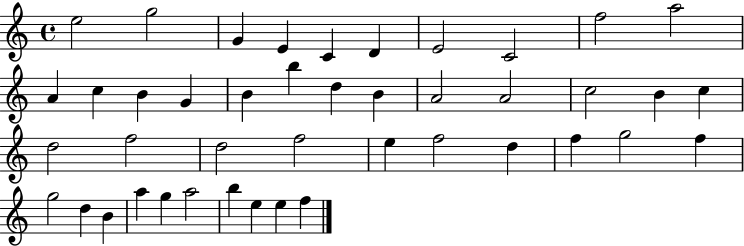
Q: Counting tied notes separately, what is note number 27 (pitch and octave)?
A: F5